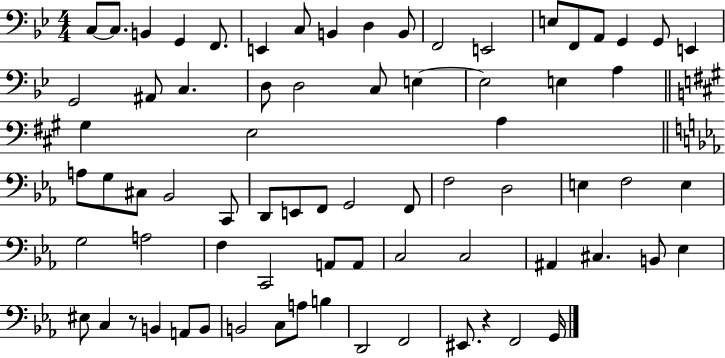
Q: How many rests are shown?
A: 2